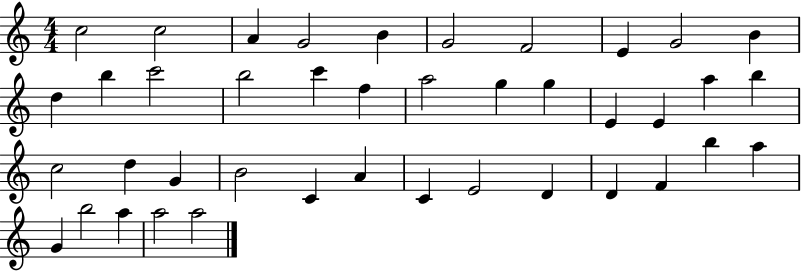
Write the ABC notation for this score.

X:1
T:
M:4/4
L:1/8
K:C
c4 c4 | A2 G4 B2 | G4 F4 | E2 G4 B2 |
d2 b2 c'4 | b4 c'2 f2 | a4 g2 g2 | E2 E2 a2 b2 |
c4 d2 G2 | B4 C2 A2 | C2 E4 D2 | D2 F2 b2 a2 |
G2 b4 a2 | a4 a4 |]